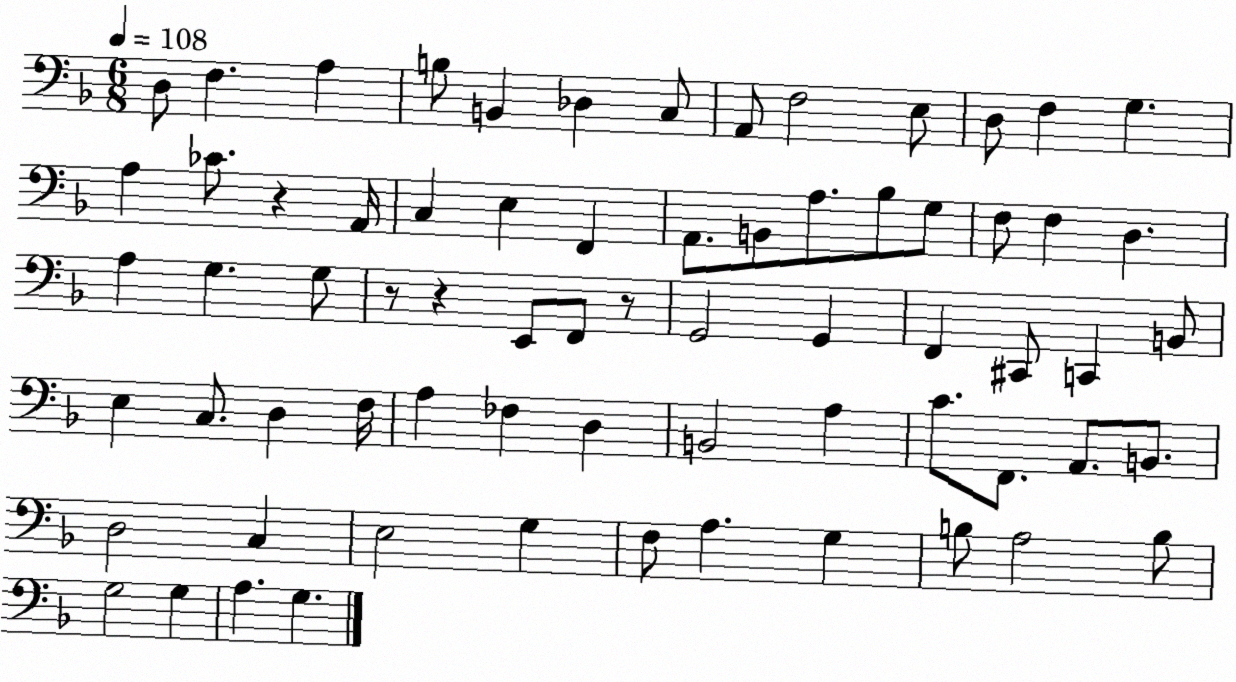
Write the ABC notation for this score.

X:1
T:
M:6/8
L:1/8
Q:1/4=108
K:F clef=bass
D, F,3 A,2 | =B, =B,,2 _D,2 C, | A,, F,4 E, | D, F,2 G,3 |
A,2 _C3/2 z2 A,,/2 | C,2 E,2 F,,2 | A,,3/2 =B,, A,3/2 _B, G, | F, F,2 D,3 |
A,2 G,3 G, | z z2 E,, F,, z | G,,4 G,,2 | F,,2 ^C,, =C,,2 =B,, |
E,2 C,3/2 D,2 F,/2 | A,2 _F,2 D,2 | =B,,4 A,2 | C3/2 F,,3/2 A,,3/2 =B,,3/2 |
D,4 C,2 | E,4 G,2 | F, A,3 G,2 | =B, A,4 =B, |
G,4 G,2 | A,3 G,3 |]